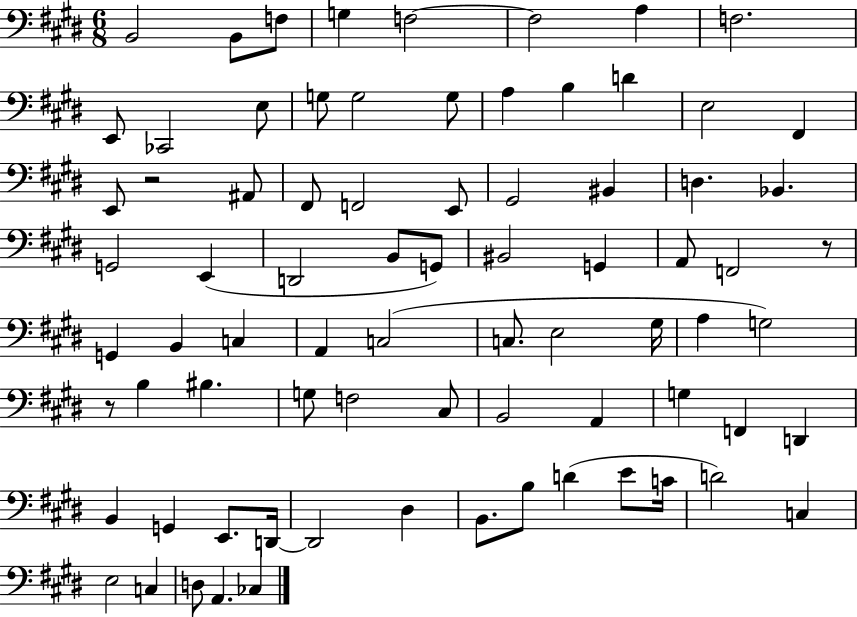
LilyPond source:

{
  \clef bass
  \numericTimeSignature
  \time 6/8
  \key e \major
  b,2 b,8 f8 | g4 f2~ | f2 a4 | f2. | \break e,8 ces,2 e8 | g8 g2 g8 | a4 b4 d'4 | e2 fis,4 | \break e,8 r2 ais,8 | fis,8 f,2 e,8 | gis,2 bis,4 | d4. bes,4. | \break g,2 e,4( | d,2 b,8 g,8) | bis,2 g,4 | a,8 f,2 r8 | \break g,4 b,4 c4 | a,4 c2( | c8. e2 gis16 | a4 g2) | \break r8 b4 bis4. | g8 f2 cis8 | b,2 a,4 | g4 f,4 d,4 | \break b,4 g,4 e,8. d,16~ | d,2 dis4 | b,8. b8 d'4( e'8 c'16 | d'2) c4 | \break e2 c4 | d8 a,4. ces4 | \bar "|."
}